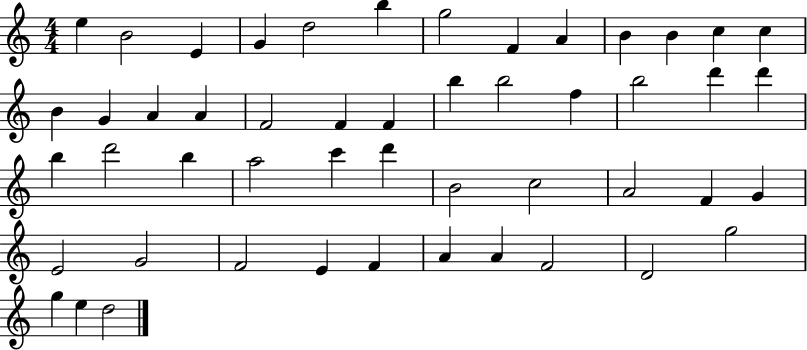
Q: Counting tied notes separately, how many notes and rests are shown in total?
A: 50